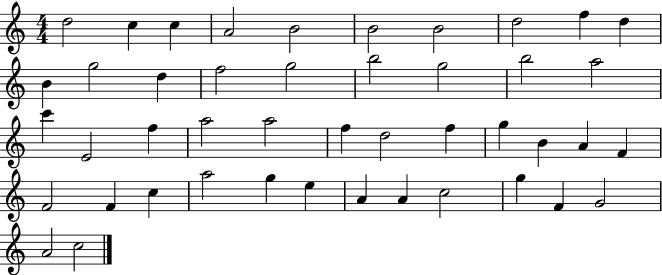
X:1
T:
M:4/4
L:1/8
K:C
d4 c2 c2 | A4 B4 | B4 B4 | d4 f2 d2 |
B2 g4 d2 | f4 g4 | b4 g4 | b4 a4 |
c'2 E4 f2 | a4 a4 | f2 d4 f2 | g2 B2 A2 F2 |
F4 F2 c2 | a4 g2 e2 | A2 A2 c4 | g2 F2 G4 |
A4 c4 |]